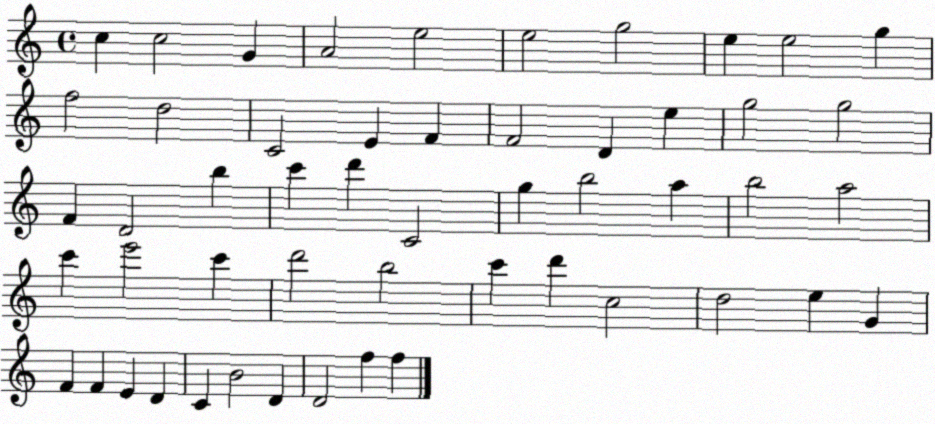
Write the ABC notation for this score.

X:1
T:
M:C
L:1/8
K:C
c2 c4 G2 | A4 e4 | e4 g4 | e2 e4 g2 |
f4 d4 | C4 E2 F2 | F4 D2 e2 | g4 g4 |
F2 D4 b2 | c'2 d'2 C4 | g2 b4 a2 | b4 a4 |
c'2 e'4 c'2 | d'4 b4 | c'2 d'2 c4 | d4 e2 G2 |
F2 F2 E2 D2 | C2 B4 D2 | D4 f2 f2 |]